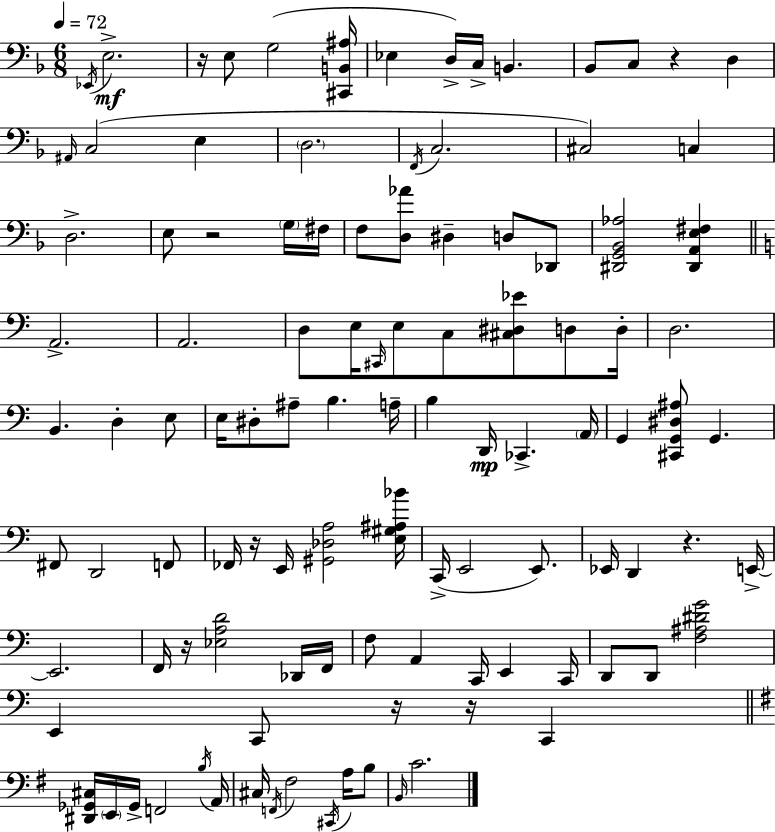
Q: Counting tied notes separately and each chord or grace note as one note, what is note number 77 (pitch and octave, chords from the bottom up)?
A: A2